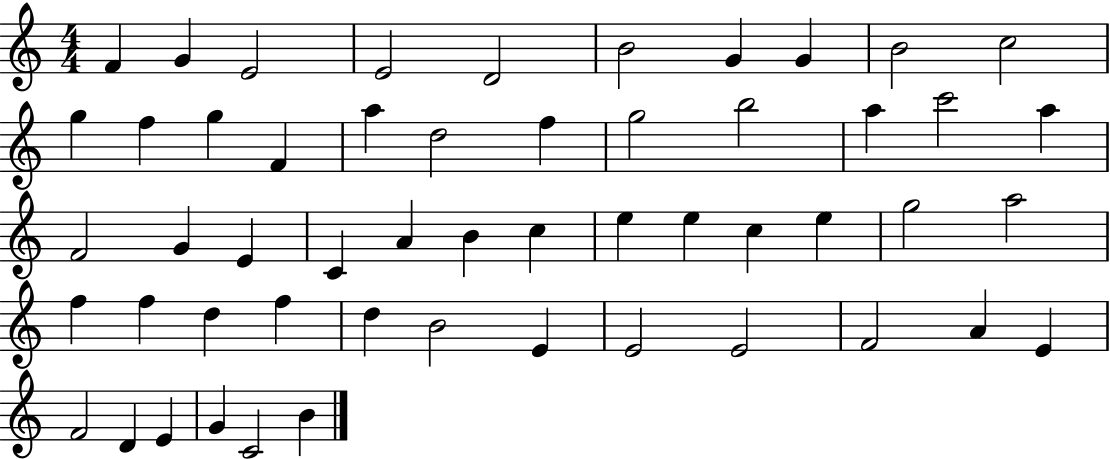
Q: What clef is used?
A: treble